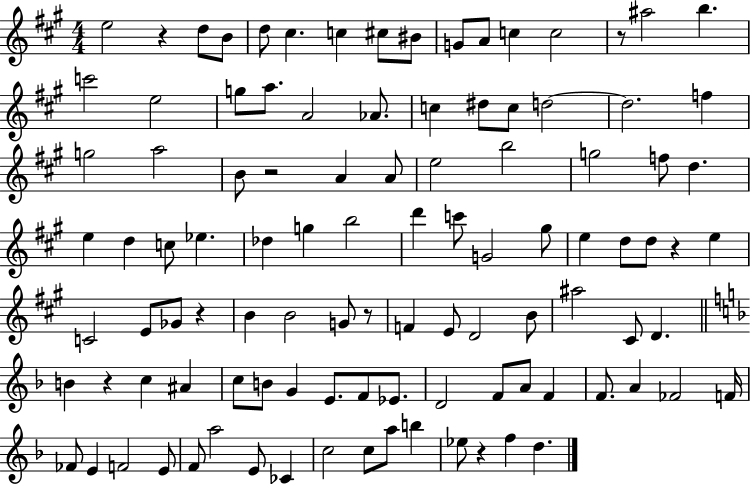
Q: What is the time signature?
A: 4/4